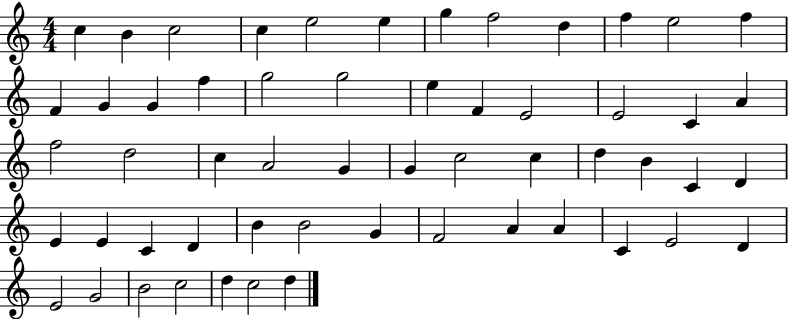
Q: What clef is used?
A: treble